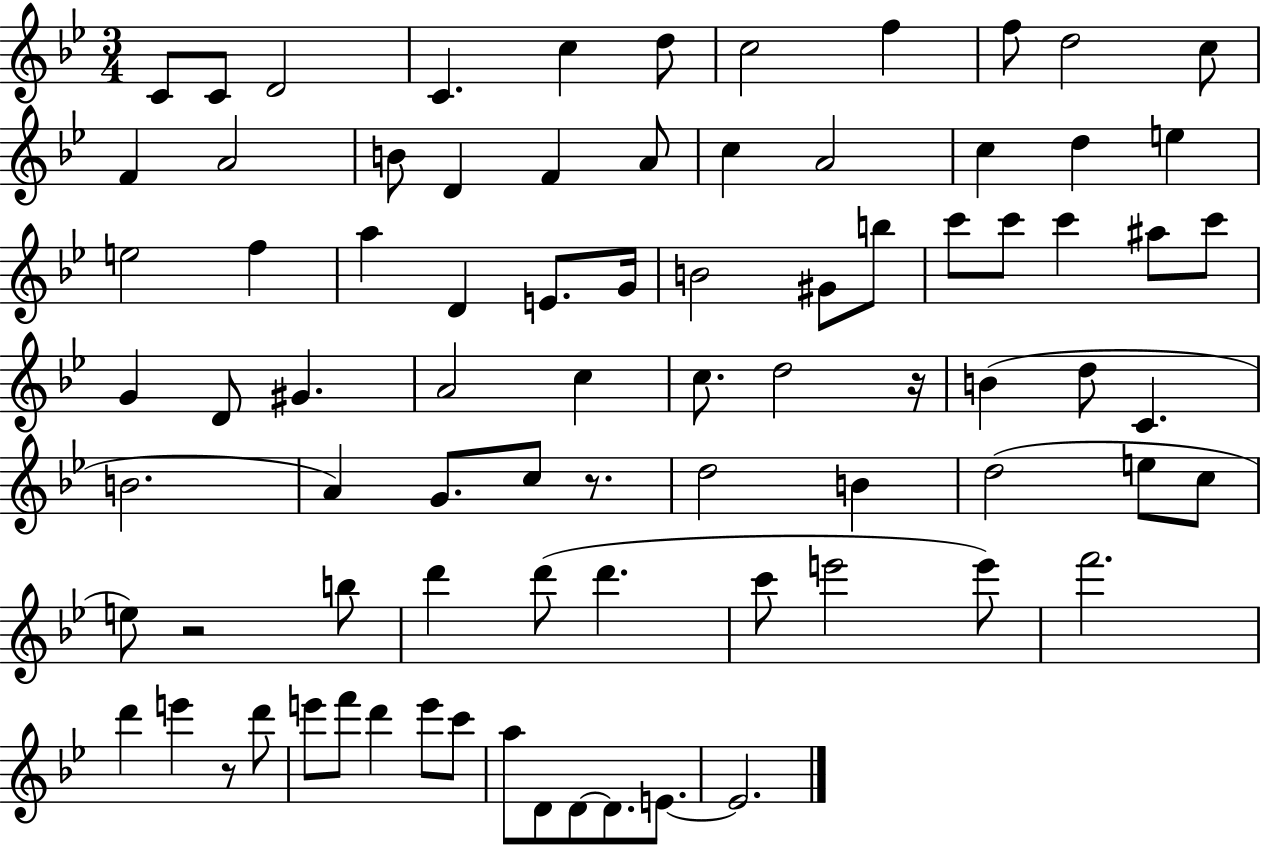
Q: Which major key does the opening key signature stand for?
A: Bb major